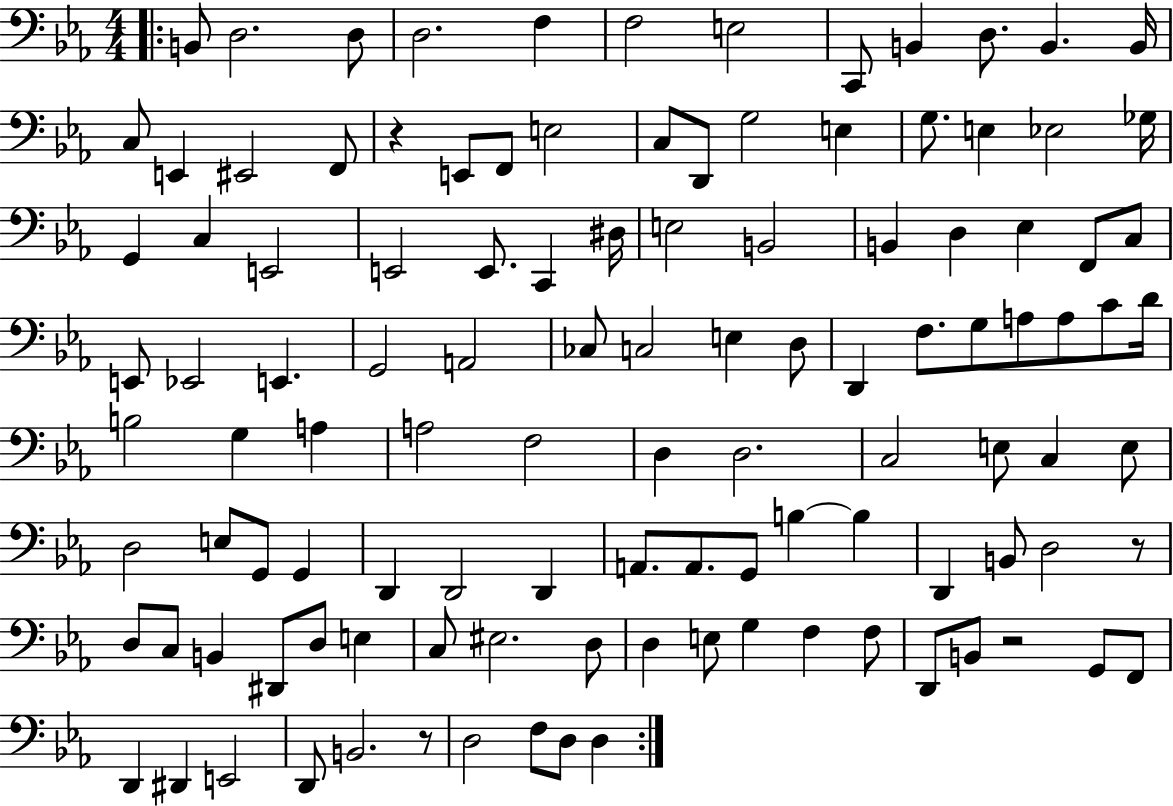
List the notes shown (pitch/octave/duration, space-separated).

B2/e D3/h. D3/e D3/h. F3/q F3/h E3/h C2/e B2/q D3/e. B2/q. B2/s C3/e E2/q E#2/h F2/e R/q E2/e F2/e E3/h C3/e D2/e G3/h E3/q G3/e. E3/q Eb3/h Gb3/s G2/q C3/q E2/h E2/h E2/e. C2/q D#3/s E3/h B2/h B2/q D3/q Eb3/q F2/e C3/e E2/e Eb2/h E2/q. G2/h A2/h Cb3/e C3/h E3/q D3/e D2/q F3/e. G3/e A3/e A3/e C4/e D4/s B3/h G3/q A3/q A3/h F3/h D3/q D3/h. C3/h E3/e C3/q E3/e D3/h E3/e G2/e G2/q D2/q D2/h D2/q A2/e. A2/e. G2/e B3/q B3/q D2/q B2/e D3/h R/e D3/e C3/e B2/q D#2/e D3/e E3/q C3/e E#3/h. D3/e D3/q E3/e G3/q F3/q F3/e D2/e B2/e R/h G2/e F2/e D2/q D#2/q E2/h D2/e B2/h. R/e D3/h F3/e D3/e D3/q